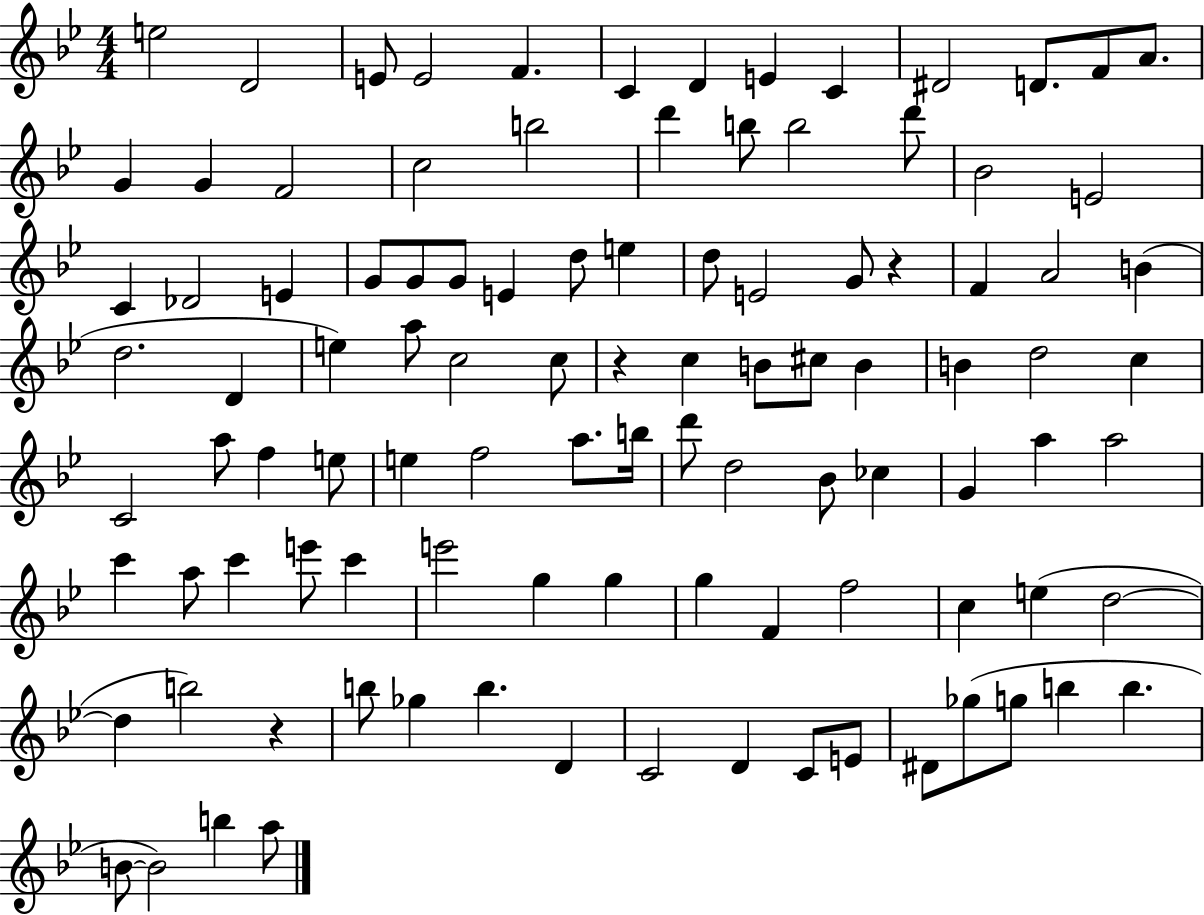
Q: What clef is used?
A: treble